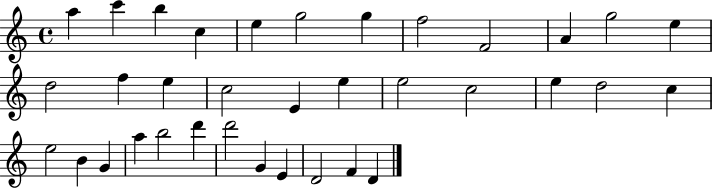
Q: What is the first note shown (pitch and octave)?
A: A5